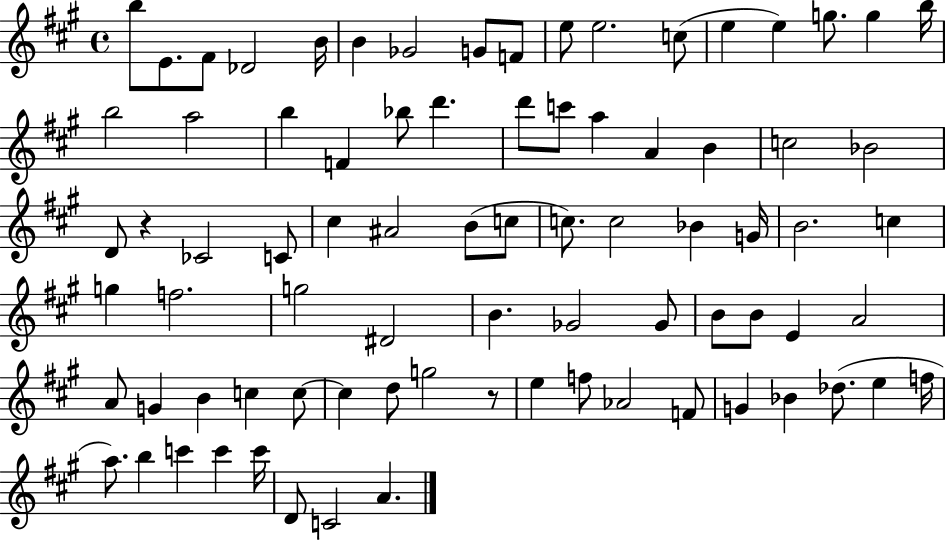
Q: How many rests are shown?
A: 2